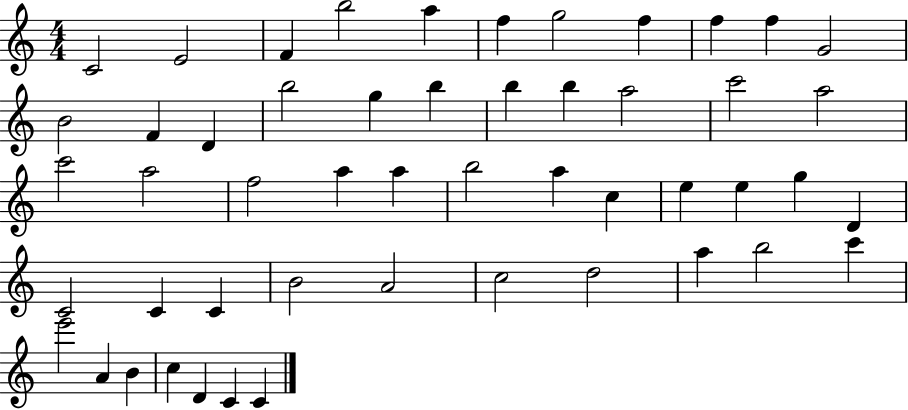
{
  \clef treble
  \numericTimeSignature
  \time 4/4
  \key c \major
  c'2 e'2 | f'4 b''2 a''4 | f''4 g''2 f''4 | f''4 f''4 g'2 | \break b'2 f'4 d'4 | b''2 g''4 b''4 | b''4 b''4 a''2 | c'''2 a''2 | \break c'''2 a''2 | f''2 a''4 a''4 | b''2 a''4 c''4 | e''4 e''4 g''4 d'4 | \break c'2 c'4 c'4 | b'2 a'2 | c''2 d''2 | a''4 b''2 c'''4 | \break e'''2 a'4 b'4 | c''4 d'4 c'4 c'4 | \bar "|."
}